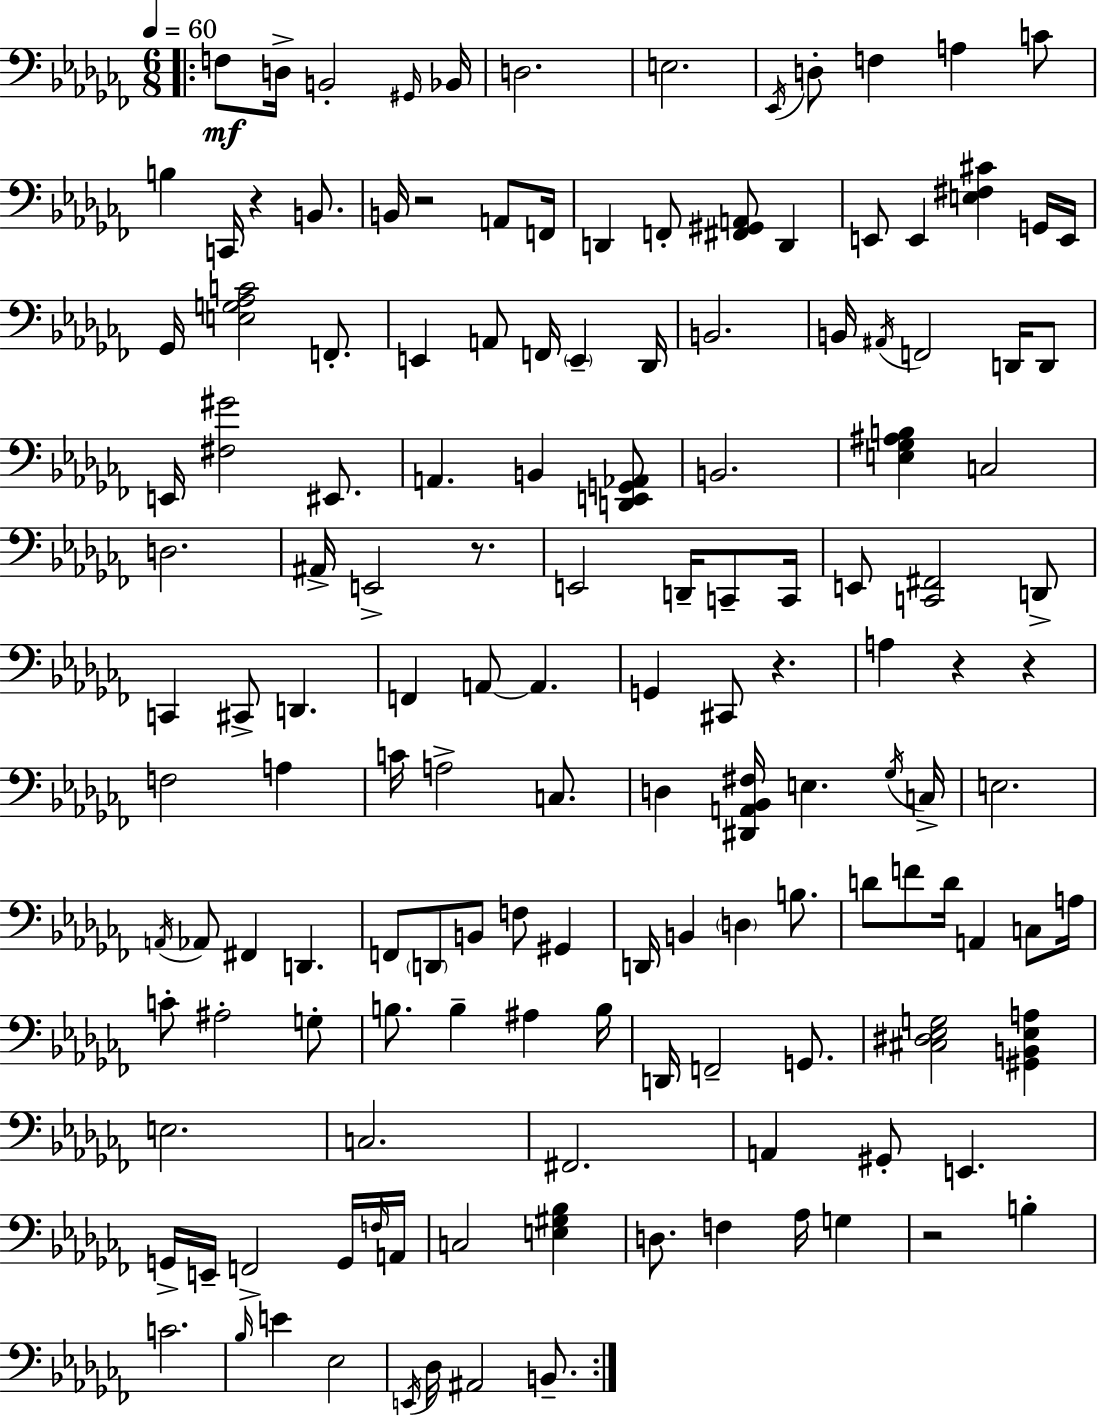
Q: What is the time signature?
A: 6/8